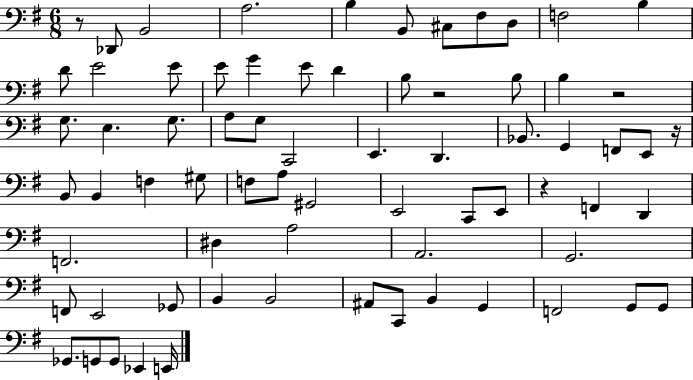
X:1
T:
M:6/8
L:1/8
K:G clef=bass
z _D,, B,,4 | A,6 | B,2 B,, ^C, F, D, | =F,4 B,2 |
D E4 E | E G2 E D2 | B, z4 B, | B,2 z4 |
G,3/2 E,3 G,3/2 | A, G, C,,4 | E,,3 D,,3 | _B,,3/2 G,,2 =F,, E,, z/2 |
B,, B,,2 =F,2 ^G, | =F, A, ^G,,4 | E,,4 C,, E,, | z2 =F,,2 D,,2 |
=F,,6 | ^D,2 A,4 | A,,6 | G,,6 |
=F,, E,,4 _G,, | B,,2 B,,4 | ^A,, C,, B,,2 G,,2 | =F,,4 G,, G,, |
_G,,3/2 =G,, =G,, _E,,2 =E,,/2 |]